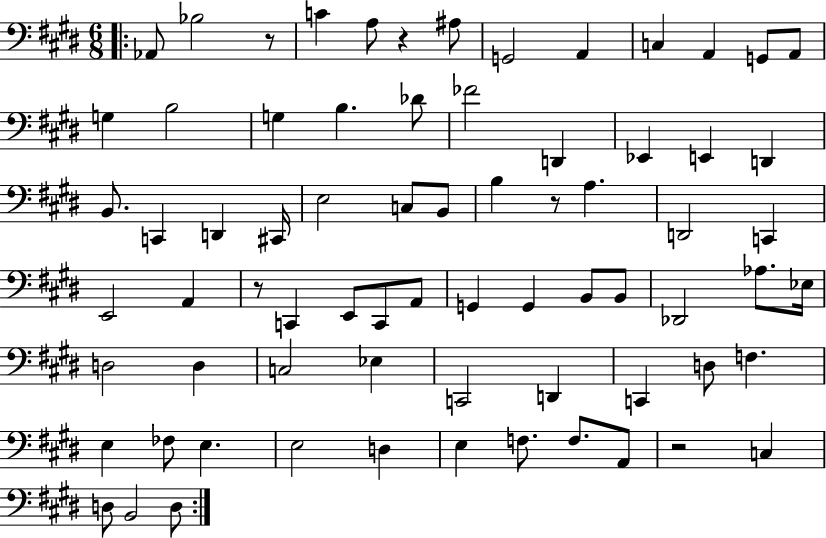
Ab2/e Bb3/h R/e C4/q A3/e R/q A#3/e G2/h A2/q C3/q A2/q G2/e A2/e G3/q B3/h G3/q B3/q. Db4/e Fb4/h D2/q Eb2/q E2/q D2/q B2/e. C2/q D2/q C#2/s E3/h C3/e B2/e B3/q R/e A3/q. D2/h C2/q E2/h A2/q R/e C2/q E2/e C2/e A2/e G2/q G2/q B2/e B2/e Db2/h Ab3/e. Eb3/s D3/h D3/q C3/h Eb3/q C2/h D2/q C2/q D3/e F3/q. E3/q Fb3/e E3/q. E3/h D3/q E3/q F3/e. F3/e. A2/e R/h C3/q D3/e B2/h D3/e